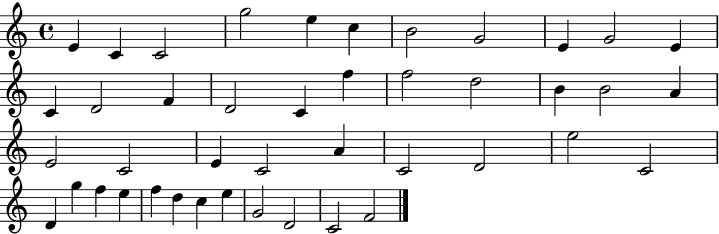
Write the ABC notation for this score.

X:1
T:
M:C
L:1/8
K:C
E2 C2 C4 | g4 e2 c2 | B4 G4 | E2 G4 E2 |
C2 D4 F2 | D4 C2 f2 | f4 d4 | B2 B4 A2 |
E4 C4 | E2 C4 A2 | C4 D4 | e4 C4 |
D2 g2 f2 e2 | f2 d2 c2 e2 | G4 D4 | C4 F4 |]